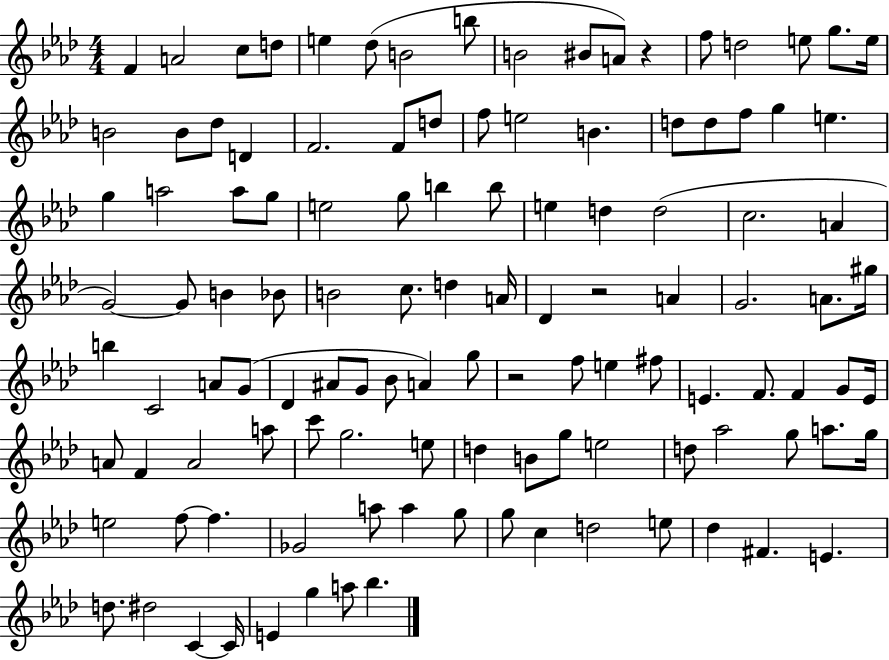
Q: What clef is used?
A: treble